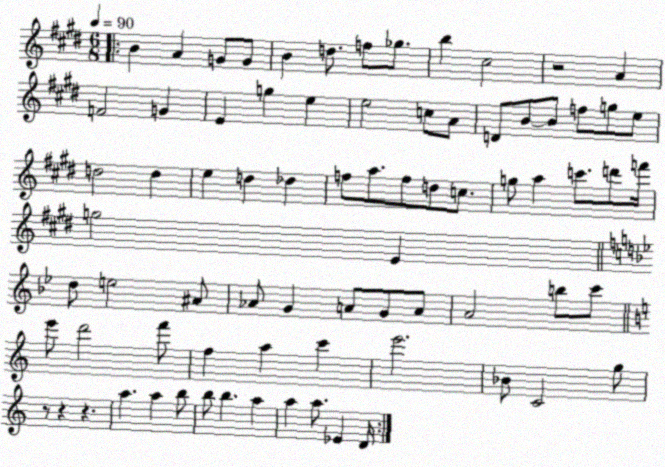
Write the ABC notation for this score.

X:1
T:
M:6/8
L:1/8
Q:1/4=90
K:E
|: B2 A2 =G =G | B2 =d3/2 =f _g3/2 | b2 c4 | z4 A2 |
=F4 =G2 | E2 =g2 e2 | e4 =c A | =D B- B =f =g e |
=d4 =d2 | e2 =d2 _d2 | =f a3/2 =f =d =c3/2 | =g a2 =c'3/2 =d' =f'/2 |
=g4 E2 ||
K:Gm
d =e4 ^A | _A G2 =A G =A | A4 =b c' ||
K:C
e' d'4 f' | f2 a2 c'2 | e'6 | _B C4 g |
z z2 z3 | a3 a2 b | b b3 a2 | a2 a3/2 _E2 D/2 :|